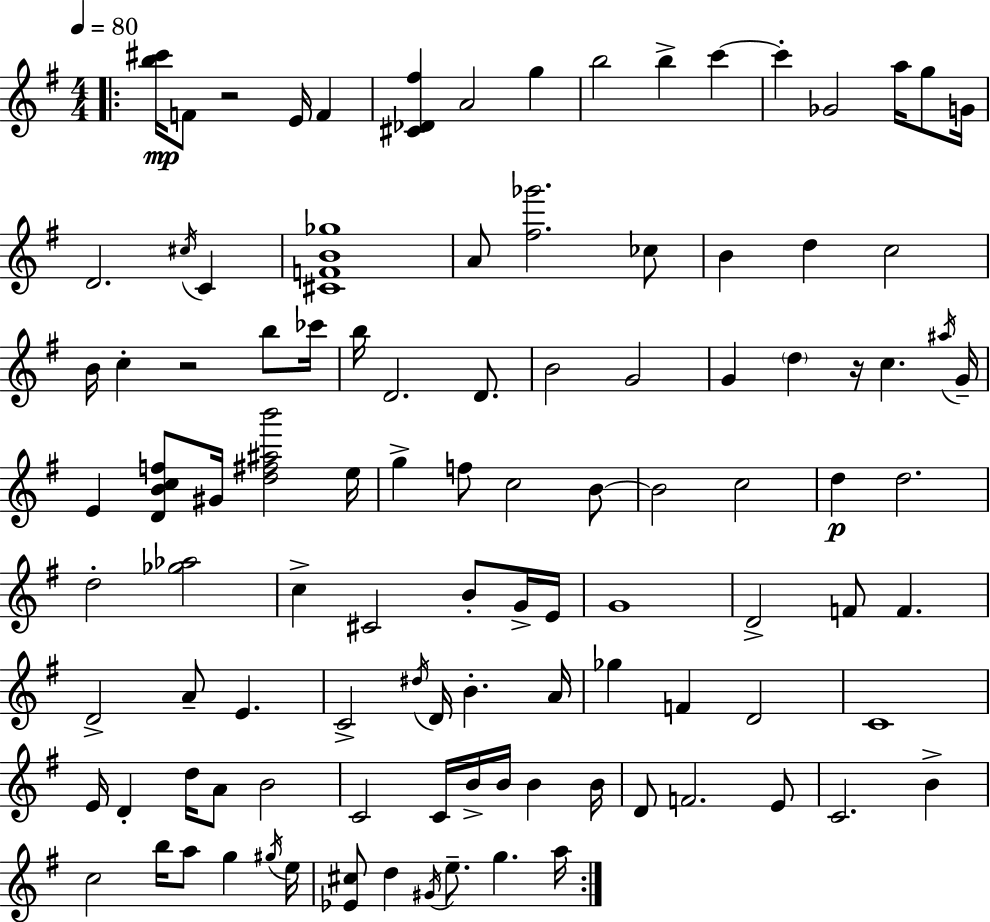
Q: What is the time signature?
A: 4/4